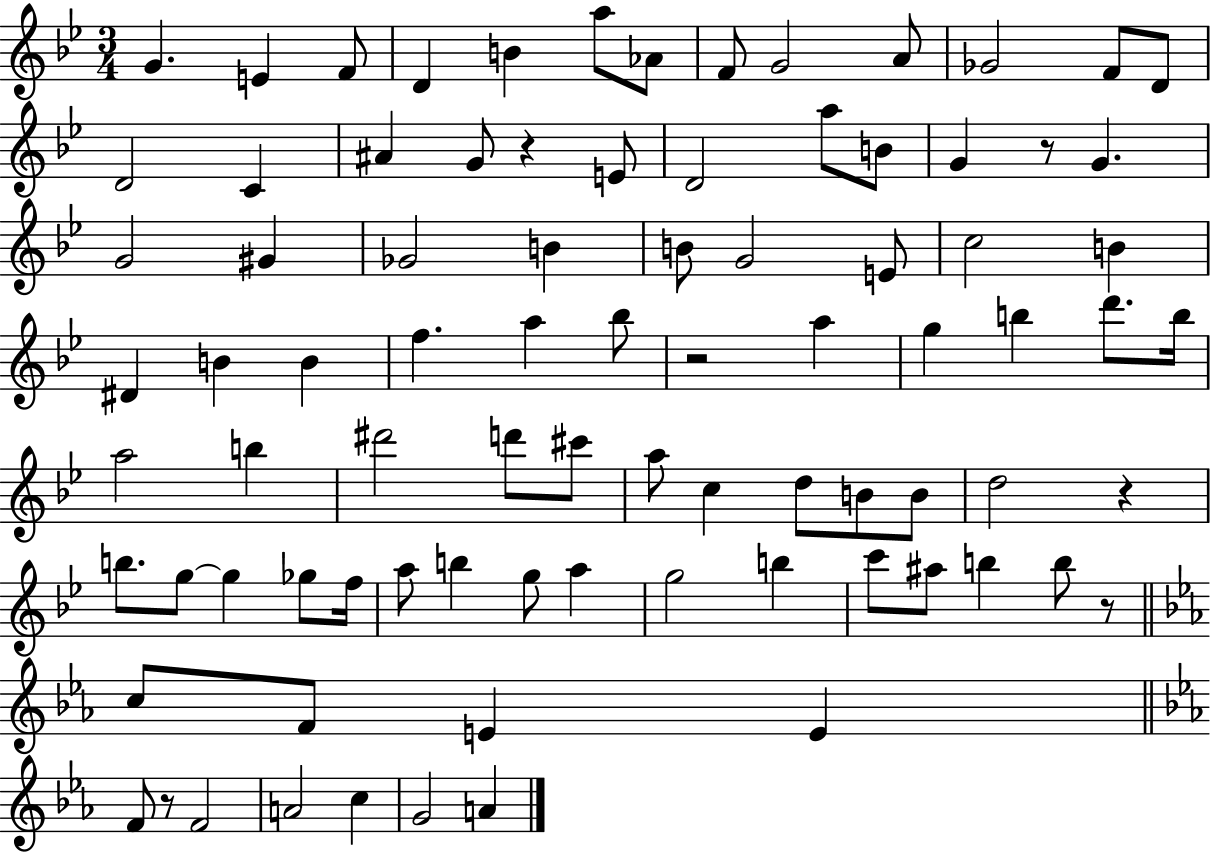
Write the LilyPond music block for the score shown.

{
  \clef treble
  \numericTimeSignature
  \time 3/4
  \key bes \major
  g'4. e'4 f'8 | d'4 b'4 a''8 aes'8 | f'8 g'2 a'8 | ges'2 f'8 d'8 | \break d'2 c'4 | ais'4 g'8 r4 e'8 | d'2 a''8 b'8 | g'4 r8 g'4. | \break g'2 gis'4 | ges'2 b'4 | b'8 g'2 e'8 | c''2 b'4 | \break dis'4 b'4 b'4 | f''4. a''4 bes''8 | r2 a''4 | g''4 b''4 d'''8. b''16 | \break a''2 b''4 | dis'''2 d'''8 cis'''8 | a''8 c''4 d''8 b'8 b'8 | d''2 r4 | \break b''8. g''8~ g''4 ges''8 f''16 | a''8 b''4 g''8 a''4 | g''2 b''4 | c'''8 ais''8 b''4 b''8 r8 | \break \bar "||" \break \key ees \major c''8 f'8 e'4 e'4 | \bar "||" \break \key ees \major f'8 r8 f'2 | a'2 c''4 | g'2 a'4 | \bar "|."
}